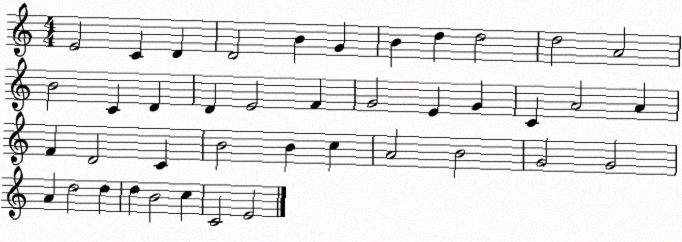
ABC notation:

X:1
T:
M:4/4
L:1/8
K:C
E4 C2 D2 | D4 B2 G2 | B2 d2 d4 | d4 A4 |
B4 C2 D2 | D2 E4 F2 | G4 E2 G2 | C2 A4 A2 |
F2 D4 C2 | B4 B2 c2 | A4 B4 | G4 G4 |
A2 d4 d2 | d2 B4 c2 | C4 E4 |]